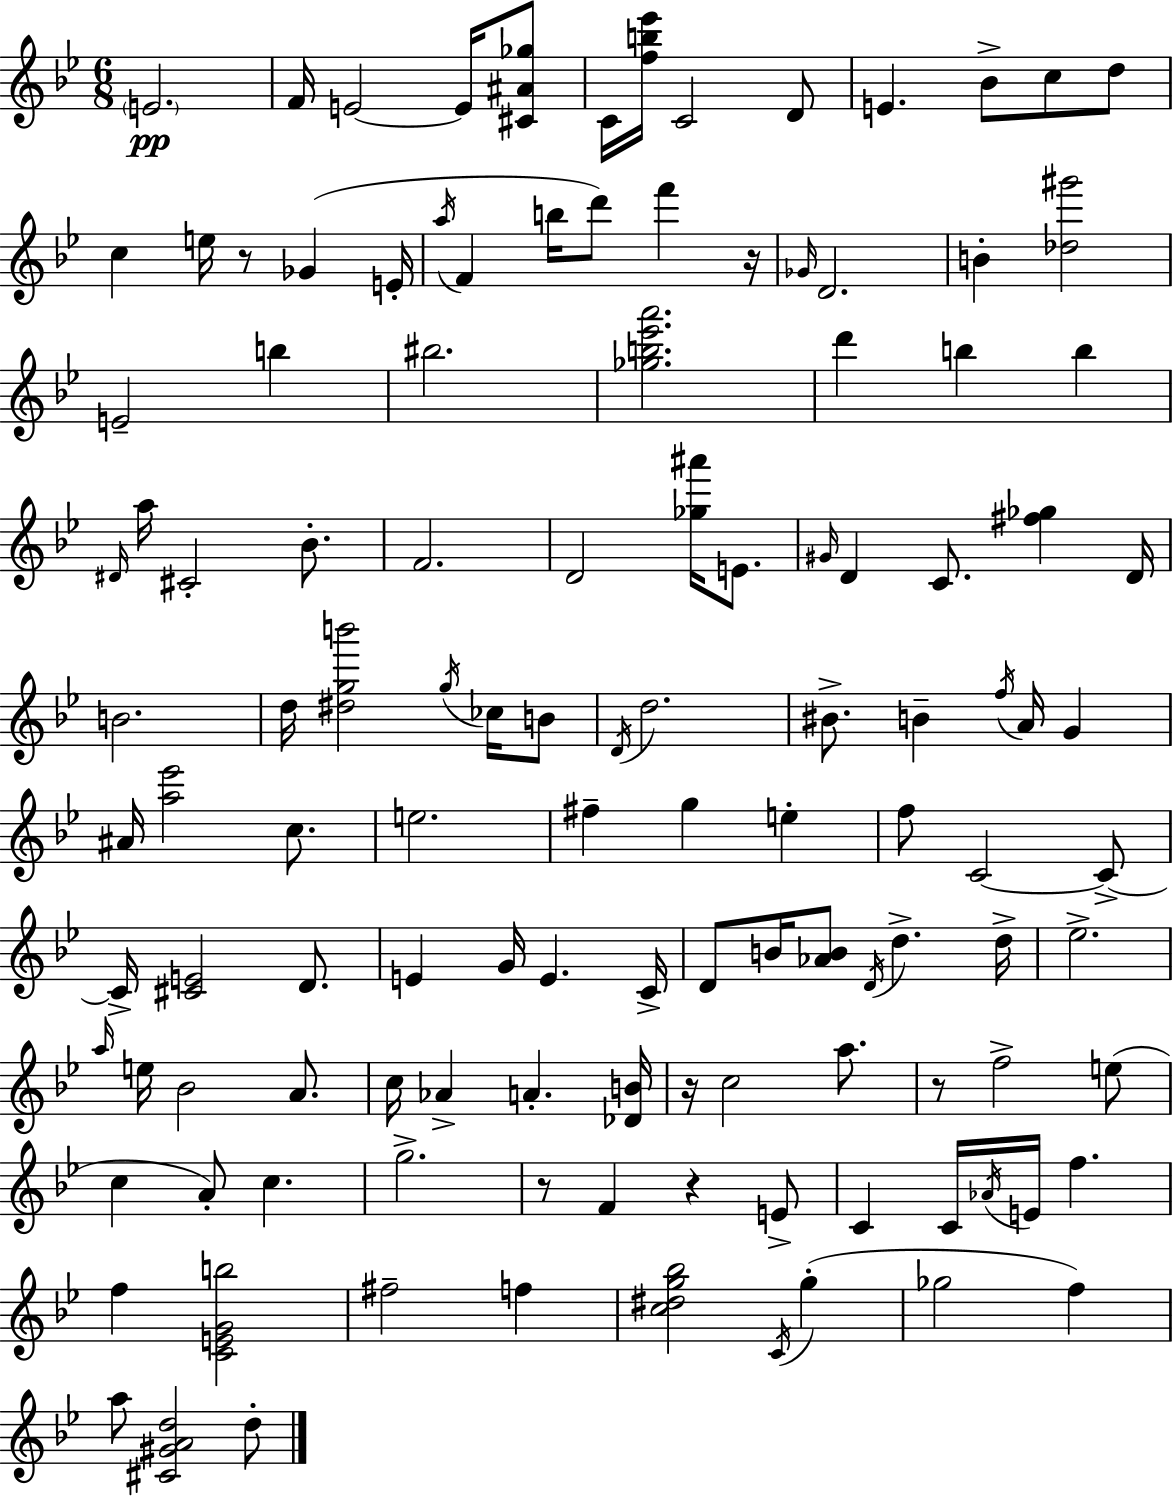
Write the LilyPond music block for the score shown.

{
  \clef treble
  \numericTimeSignature
  \time 6/8
  \key g \minor
  \parenthesize e'2.\pp | f'16 e'2~ e'16 <cis' ais' ges''>8 | c'16 <f'' b'' ees'''>16 c'2 d'8 | e'4. bes'8-> c''8 d''8 | \break c''4 e''16 r8 ges'4( e'16-. | \acciaccatura { a''16 } f'4 b''16 d'''8) f'''4 r16 | \grace { ges'16 } d'2. | b'4-. <des'' gis'''>2 | \break e'2-- b''4 | bis''2. | <ges'' b'' ees''' a'''>2. | d'''4 b''4 b''4 | \break \grace { dis'16 } a''16 cis'2-. bes'8.-. | f'2. | d'2 <ges'' ais'''>16 e'8. | \grace { gis'16 } d'4 c'8. <fis'' ges''>4 d'16 | \break b'2. | d''16 <dis'' g'' b'''>2 \acciaccatura { g''16 } ces''16 b'8 | \acciaccatura { d'16 } d''2. | bis'8.-> b'4-- \acciaccatura { f''16 } a'16 g'4 | \break ais'16 <a'' ees'''>2 c''8. | e''2. | fis''4-- g''4 e''4-. | f''8 c'2~ c'8->~ | \break c'16-> <cis' e'>2 d'8. | e'4 g'16 e'4. c'16-> | d'8 b'16 <aes' b'>8 \acciaccatura { d'16 } d''4.-> d''16-> | ees''2.-> | \break \grace { a''16 } e''16 bes'2 a'8. | c''16 aes'4-> a'4.-. <des' b'>16 | r16 c''2 a''8. | r8 f''2-> e''8( | \break c''4 a'8-.) c''4. | g''2.-> | r8 f'4 r4 e'8-> | c'4 c'16 \acciaccatura { aes'16 } e'16 f''4. | \break f''4 <c' e' g' b''>2 | fis''2-- f''4 | <c'' dis'' g'' bes''>2 \acciaccatura { c'16 }( g''4-. | ges''2 f''4) | \break a''8 <cis' gis' a' d''>2 d''8-. | \bar "|."
}